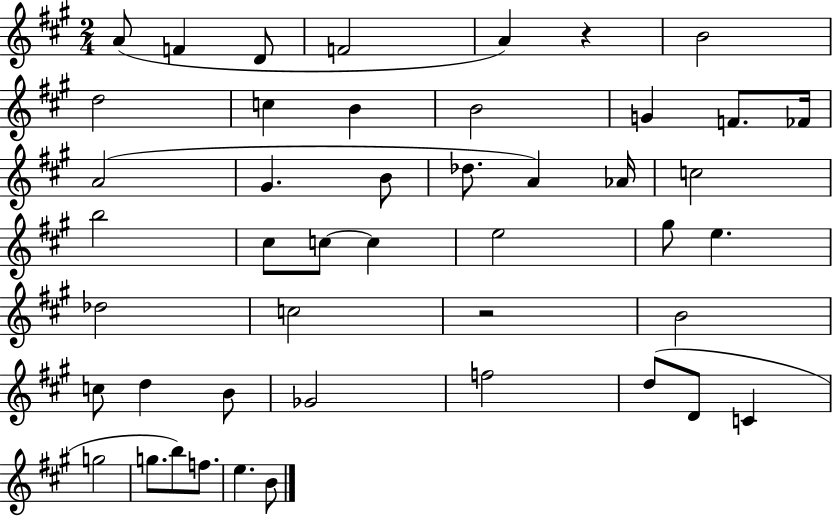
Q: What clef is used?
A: treble